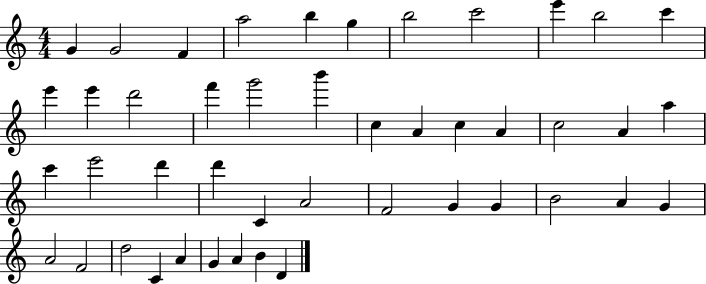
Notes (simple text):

G4/q G4/h F4/q A5/h B5/q G5/q B5/h C6/h E6/q B5/h C6/q E6/q E6/q D6/h F6/q G6/h B6/q C5/q A4/q C5/q A4/q C5/h A4/q A5/q C6/q E6/h D6/q D6/q C4/q A4/h F4/h G4/q G4/q B4/h A4/q G4/q A4/h F4/h D5/h C4/q A4/q G4/q A4/q B4/q D4/q